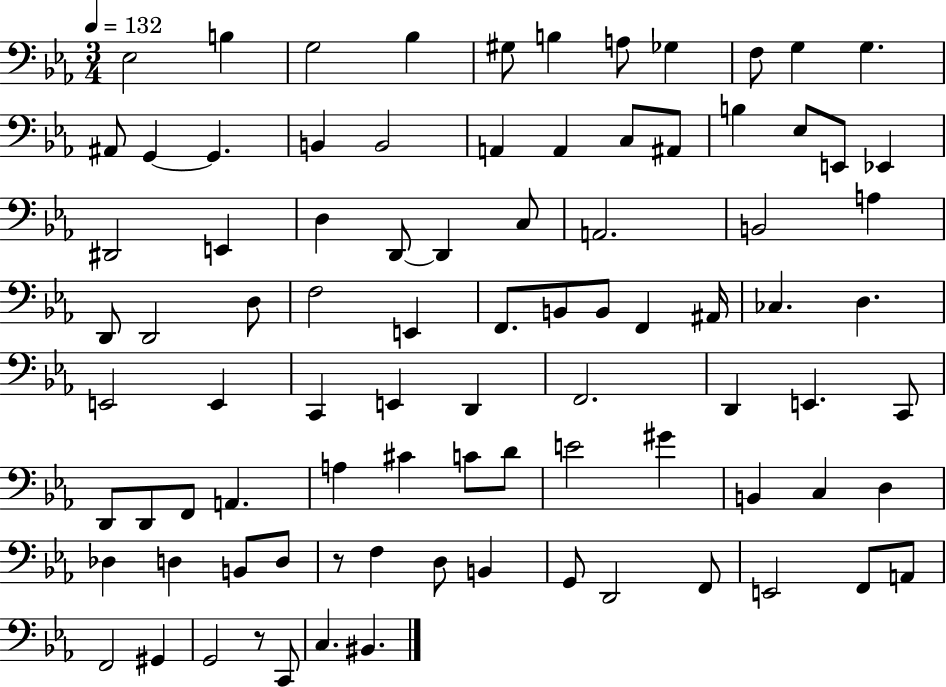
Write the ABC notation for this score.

X:1
T:
M:3/4
L:1/8
Q:1/4=132
K:Eb clef=bass
E,4 =B,2 | G,4 B,2 | ^G, =B,2 =A, _G,2 | F, G,2 G,3 |
^A,, G,,2- G,,3 | =B,,2 =B,,4 | =A,,2 =A,,2 C, ^A,, | =B,2 E, =E,, _E,,2 |
^D,,4 =E,,2 | D,2 D,,- D,,2 C, | =A,,6 | =B,,4 =A,2 |
D,, D,,4 D, | F,4 =E,,2 | F,,3/2 =B,, =B,, F,,2 ^A,,/2 | _C,3 D,3 |
=E,,4 =E,,2 | C,,2 =E,,2 D,,2 | F,,6 | D,,2 =E,,3 C,, |
D,, D,, F,, =A,,3 | =A,2 ^C2 =C D | =E4 ^G2 | =B,,2 C,2 D,2 |
_D,2 =D,2 =B,, =D, | z F,2 D, =B,,2 | G,, D,,4 F,, | =E,,4 F,, =A,, |
F,,4 ^G,,2 | G,,4 z C,, | C,3 ^B,,3 |]